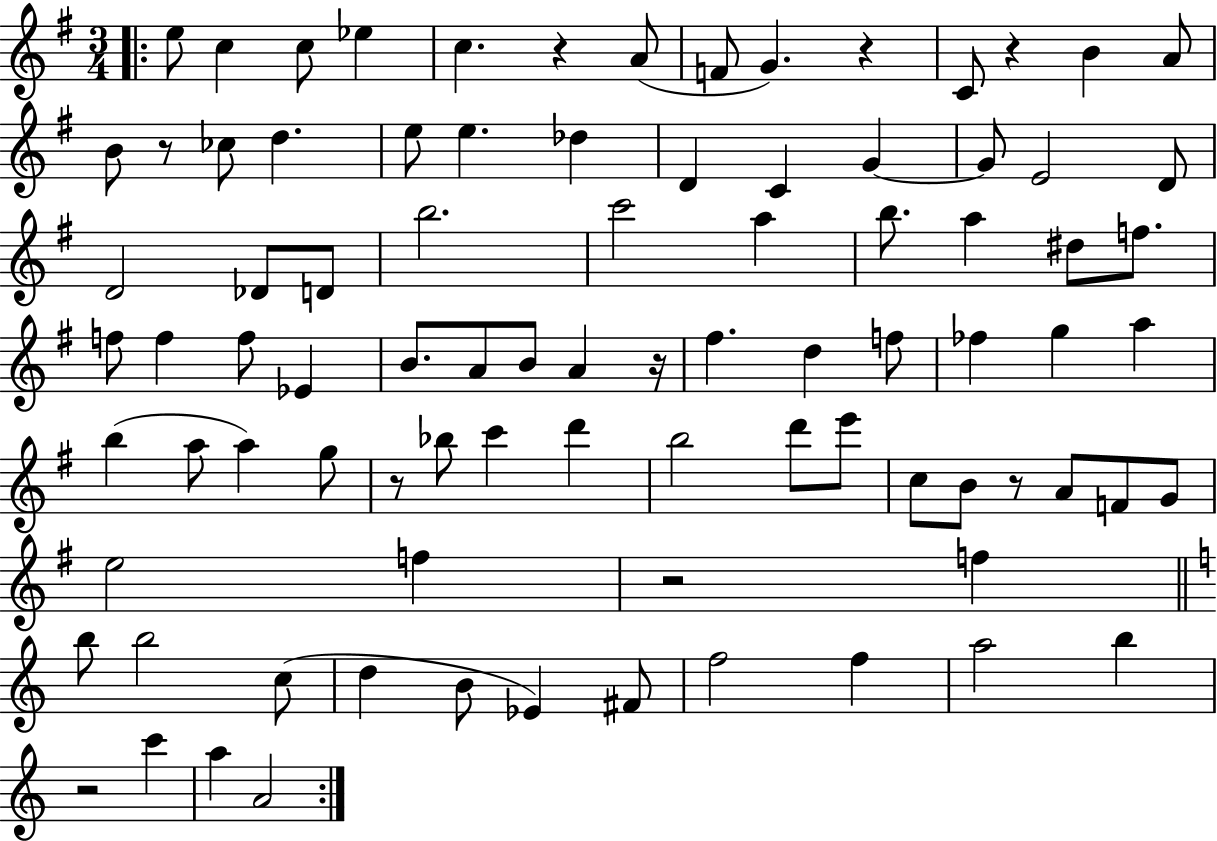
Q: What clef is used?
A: treble